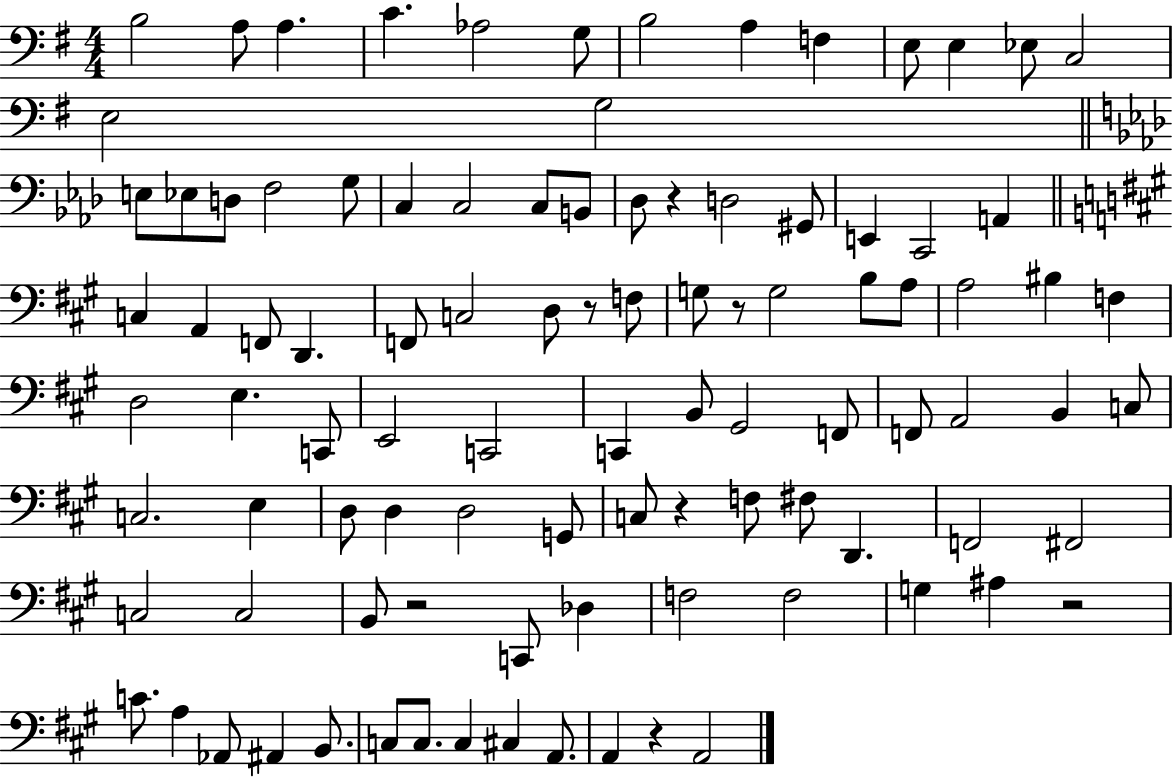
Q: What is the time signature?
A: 4/4